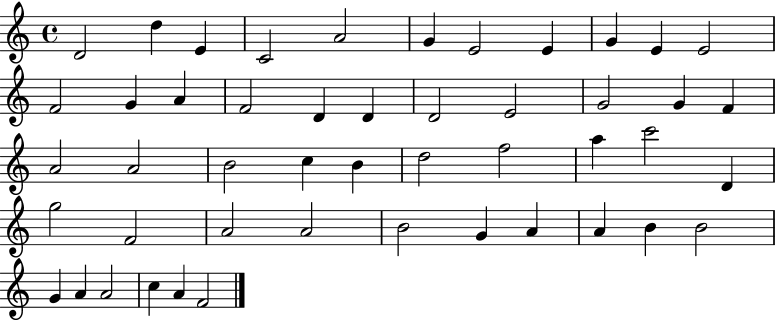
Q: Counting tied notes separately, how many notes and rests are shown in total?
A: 48